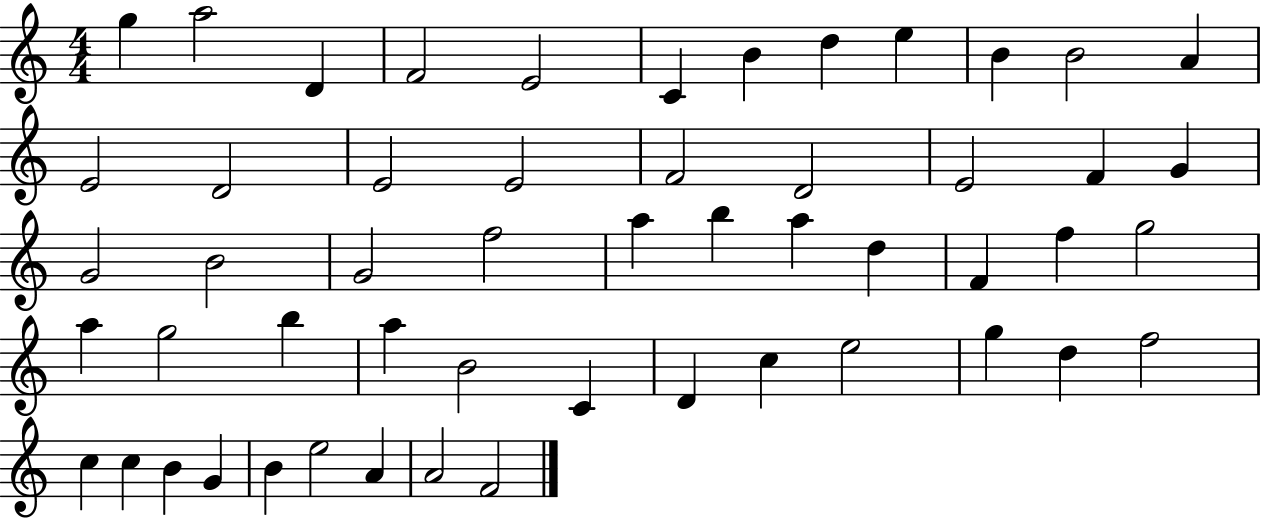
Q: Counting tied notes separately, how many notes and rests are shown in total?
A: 53